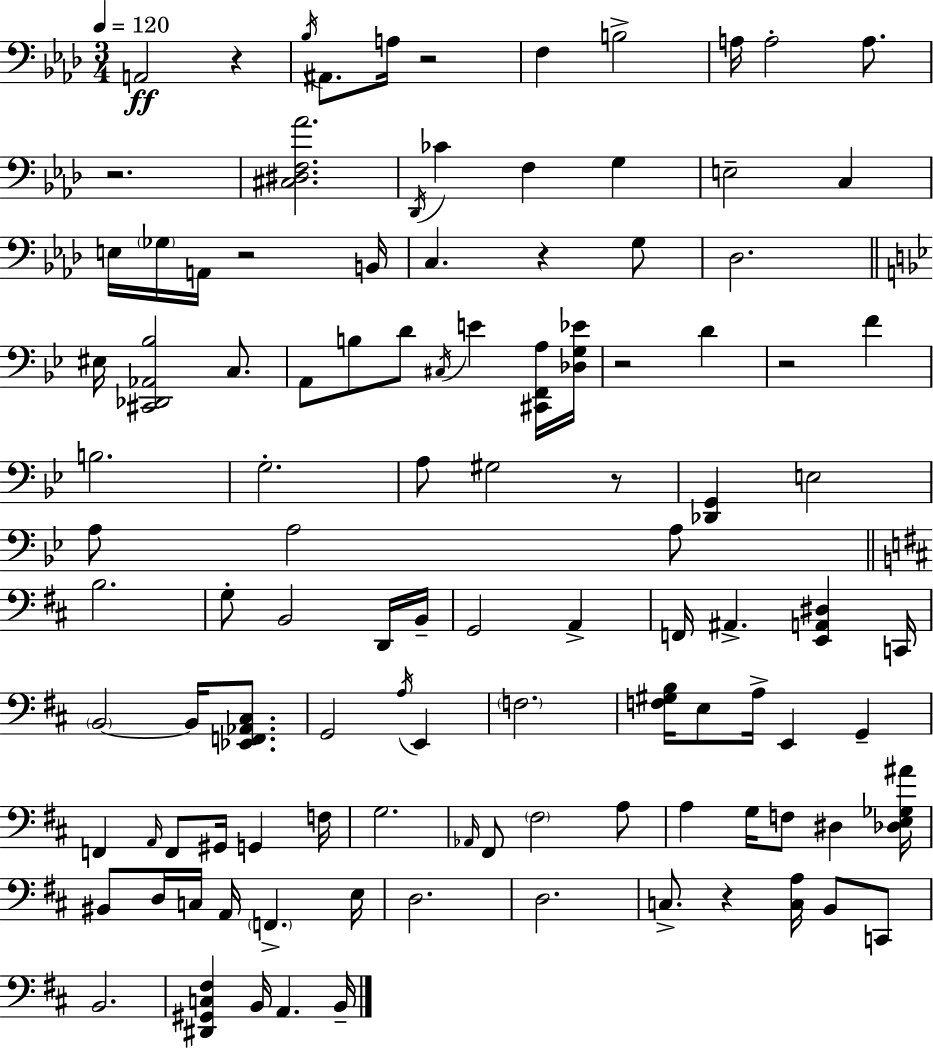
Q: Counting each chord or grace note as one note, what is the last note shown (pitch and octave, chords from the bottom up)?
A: B2